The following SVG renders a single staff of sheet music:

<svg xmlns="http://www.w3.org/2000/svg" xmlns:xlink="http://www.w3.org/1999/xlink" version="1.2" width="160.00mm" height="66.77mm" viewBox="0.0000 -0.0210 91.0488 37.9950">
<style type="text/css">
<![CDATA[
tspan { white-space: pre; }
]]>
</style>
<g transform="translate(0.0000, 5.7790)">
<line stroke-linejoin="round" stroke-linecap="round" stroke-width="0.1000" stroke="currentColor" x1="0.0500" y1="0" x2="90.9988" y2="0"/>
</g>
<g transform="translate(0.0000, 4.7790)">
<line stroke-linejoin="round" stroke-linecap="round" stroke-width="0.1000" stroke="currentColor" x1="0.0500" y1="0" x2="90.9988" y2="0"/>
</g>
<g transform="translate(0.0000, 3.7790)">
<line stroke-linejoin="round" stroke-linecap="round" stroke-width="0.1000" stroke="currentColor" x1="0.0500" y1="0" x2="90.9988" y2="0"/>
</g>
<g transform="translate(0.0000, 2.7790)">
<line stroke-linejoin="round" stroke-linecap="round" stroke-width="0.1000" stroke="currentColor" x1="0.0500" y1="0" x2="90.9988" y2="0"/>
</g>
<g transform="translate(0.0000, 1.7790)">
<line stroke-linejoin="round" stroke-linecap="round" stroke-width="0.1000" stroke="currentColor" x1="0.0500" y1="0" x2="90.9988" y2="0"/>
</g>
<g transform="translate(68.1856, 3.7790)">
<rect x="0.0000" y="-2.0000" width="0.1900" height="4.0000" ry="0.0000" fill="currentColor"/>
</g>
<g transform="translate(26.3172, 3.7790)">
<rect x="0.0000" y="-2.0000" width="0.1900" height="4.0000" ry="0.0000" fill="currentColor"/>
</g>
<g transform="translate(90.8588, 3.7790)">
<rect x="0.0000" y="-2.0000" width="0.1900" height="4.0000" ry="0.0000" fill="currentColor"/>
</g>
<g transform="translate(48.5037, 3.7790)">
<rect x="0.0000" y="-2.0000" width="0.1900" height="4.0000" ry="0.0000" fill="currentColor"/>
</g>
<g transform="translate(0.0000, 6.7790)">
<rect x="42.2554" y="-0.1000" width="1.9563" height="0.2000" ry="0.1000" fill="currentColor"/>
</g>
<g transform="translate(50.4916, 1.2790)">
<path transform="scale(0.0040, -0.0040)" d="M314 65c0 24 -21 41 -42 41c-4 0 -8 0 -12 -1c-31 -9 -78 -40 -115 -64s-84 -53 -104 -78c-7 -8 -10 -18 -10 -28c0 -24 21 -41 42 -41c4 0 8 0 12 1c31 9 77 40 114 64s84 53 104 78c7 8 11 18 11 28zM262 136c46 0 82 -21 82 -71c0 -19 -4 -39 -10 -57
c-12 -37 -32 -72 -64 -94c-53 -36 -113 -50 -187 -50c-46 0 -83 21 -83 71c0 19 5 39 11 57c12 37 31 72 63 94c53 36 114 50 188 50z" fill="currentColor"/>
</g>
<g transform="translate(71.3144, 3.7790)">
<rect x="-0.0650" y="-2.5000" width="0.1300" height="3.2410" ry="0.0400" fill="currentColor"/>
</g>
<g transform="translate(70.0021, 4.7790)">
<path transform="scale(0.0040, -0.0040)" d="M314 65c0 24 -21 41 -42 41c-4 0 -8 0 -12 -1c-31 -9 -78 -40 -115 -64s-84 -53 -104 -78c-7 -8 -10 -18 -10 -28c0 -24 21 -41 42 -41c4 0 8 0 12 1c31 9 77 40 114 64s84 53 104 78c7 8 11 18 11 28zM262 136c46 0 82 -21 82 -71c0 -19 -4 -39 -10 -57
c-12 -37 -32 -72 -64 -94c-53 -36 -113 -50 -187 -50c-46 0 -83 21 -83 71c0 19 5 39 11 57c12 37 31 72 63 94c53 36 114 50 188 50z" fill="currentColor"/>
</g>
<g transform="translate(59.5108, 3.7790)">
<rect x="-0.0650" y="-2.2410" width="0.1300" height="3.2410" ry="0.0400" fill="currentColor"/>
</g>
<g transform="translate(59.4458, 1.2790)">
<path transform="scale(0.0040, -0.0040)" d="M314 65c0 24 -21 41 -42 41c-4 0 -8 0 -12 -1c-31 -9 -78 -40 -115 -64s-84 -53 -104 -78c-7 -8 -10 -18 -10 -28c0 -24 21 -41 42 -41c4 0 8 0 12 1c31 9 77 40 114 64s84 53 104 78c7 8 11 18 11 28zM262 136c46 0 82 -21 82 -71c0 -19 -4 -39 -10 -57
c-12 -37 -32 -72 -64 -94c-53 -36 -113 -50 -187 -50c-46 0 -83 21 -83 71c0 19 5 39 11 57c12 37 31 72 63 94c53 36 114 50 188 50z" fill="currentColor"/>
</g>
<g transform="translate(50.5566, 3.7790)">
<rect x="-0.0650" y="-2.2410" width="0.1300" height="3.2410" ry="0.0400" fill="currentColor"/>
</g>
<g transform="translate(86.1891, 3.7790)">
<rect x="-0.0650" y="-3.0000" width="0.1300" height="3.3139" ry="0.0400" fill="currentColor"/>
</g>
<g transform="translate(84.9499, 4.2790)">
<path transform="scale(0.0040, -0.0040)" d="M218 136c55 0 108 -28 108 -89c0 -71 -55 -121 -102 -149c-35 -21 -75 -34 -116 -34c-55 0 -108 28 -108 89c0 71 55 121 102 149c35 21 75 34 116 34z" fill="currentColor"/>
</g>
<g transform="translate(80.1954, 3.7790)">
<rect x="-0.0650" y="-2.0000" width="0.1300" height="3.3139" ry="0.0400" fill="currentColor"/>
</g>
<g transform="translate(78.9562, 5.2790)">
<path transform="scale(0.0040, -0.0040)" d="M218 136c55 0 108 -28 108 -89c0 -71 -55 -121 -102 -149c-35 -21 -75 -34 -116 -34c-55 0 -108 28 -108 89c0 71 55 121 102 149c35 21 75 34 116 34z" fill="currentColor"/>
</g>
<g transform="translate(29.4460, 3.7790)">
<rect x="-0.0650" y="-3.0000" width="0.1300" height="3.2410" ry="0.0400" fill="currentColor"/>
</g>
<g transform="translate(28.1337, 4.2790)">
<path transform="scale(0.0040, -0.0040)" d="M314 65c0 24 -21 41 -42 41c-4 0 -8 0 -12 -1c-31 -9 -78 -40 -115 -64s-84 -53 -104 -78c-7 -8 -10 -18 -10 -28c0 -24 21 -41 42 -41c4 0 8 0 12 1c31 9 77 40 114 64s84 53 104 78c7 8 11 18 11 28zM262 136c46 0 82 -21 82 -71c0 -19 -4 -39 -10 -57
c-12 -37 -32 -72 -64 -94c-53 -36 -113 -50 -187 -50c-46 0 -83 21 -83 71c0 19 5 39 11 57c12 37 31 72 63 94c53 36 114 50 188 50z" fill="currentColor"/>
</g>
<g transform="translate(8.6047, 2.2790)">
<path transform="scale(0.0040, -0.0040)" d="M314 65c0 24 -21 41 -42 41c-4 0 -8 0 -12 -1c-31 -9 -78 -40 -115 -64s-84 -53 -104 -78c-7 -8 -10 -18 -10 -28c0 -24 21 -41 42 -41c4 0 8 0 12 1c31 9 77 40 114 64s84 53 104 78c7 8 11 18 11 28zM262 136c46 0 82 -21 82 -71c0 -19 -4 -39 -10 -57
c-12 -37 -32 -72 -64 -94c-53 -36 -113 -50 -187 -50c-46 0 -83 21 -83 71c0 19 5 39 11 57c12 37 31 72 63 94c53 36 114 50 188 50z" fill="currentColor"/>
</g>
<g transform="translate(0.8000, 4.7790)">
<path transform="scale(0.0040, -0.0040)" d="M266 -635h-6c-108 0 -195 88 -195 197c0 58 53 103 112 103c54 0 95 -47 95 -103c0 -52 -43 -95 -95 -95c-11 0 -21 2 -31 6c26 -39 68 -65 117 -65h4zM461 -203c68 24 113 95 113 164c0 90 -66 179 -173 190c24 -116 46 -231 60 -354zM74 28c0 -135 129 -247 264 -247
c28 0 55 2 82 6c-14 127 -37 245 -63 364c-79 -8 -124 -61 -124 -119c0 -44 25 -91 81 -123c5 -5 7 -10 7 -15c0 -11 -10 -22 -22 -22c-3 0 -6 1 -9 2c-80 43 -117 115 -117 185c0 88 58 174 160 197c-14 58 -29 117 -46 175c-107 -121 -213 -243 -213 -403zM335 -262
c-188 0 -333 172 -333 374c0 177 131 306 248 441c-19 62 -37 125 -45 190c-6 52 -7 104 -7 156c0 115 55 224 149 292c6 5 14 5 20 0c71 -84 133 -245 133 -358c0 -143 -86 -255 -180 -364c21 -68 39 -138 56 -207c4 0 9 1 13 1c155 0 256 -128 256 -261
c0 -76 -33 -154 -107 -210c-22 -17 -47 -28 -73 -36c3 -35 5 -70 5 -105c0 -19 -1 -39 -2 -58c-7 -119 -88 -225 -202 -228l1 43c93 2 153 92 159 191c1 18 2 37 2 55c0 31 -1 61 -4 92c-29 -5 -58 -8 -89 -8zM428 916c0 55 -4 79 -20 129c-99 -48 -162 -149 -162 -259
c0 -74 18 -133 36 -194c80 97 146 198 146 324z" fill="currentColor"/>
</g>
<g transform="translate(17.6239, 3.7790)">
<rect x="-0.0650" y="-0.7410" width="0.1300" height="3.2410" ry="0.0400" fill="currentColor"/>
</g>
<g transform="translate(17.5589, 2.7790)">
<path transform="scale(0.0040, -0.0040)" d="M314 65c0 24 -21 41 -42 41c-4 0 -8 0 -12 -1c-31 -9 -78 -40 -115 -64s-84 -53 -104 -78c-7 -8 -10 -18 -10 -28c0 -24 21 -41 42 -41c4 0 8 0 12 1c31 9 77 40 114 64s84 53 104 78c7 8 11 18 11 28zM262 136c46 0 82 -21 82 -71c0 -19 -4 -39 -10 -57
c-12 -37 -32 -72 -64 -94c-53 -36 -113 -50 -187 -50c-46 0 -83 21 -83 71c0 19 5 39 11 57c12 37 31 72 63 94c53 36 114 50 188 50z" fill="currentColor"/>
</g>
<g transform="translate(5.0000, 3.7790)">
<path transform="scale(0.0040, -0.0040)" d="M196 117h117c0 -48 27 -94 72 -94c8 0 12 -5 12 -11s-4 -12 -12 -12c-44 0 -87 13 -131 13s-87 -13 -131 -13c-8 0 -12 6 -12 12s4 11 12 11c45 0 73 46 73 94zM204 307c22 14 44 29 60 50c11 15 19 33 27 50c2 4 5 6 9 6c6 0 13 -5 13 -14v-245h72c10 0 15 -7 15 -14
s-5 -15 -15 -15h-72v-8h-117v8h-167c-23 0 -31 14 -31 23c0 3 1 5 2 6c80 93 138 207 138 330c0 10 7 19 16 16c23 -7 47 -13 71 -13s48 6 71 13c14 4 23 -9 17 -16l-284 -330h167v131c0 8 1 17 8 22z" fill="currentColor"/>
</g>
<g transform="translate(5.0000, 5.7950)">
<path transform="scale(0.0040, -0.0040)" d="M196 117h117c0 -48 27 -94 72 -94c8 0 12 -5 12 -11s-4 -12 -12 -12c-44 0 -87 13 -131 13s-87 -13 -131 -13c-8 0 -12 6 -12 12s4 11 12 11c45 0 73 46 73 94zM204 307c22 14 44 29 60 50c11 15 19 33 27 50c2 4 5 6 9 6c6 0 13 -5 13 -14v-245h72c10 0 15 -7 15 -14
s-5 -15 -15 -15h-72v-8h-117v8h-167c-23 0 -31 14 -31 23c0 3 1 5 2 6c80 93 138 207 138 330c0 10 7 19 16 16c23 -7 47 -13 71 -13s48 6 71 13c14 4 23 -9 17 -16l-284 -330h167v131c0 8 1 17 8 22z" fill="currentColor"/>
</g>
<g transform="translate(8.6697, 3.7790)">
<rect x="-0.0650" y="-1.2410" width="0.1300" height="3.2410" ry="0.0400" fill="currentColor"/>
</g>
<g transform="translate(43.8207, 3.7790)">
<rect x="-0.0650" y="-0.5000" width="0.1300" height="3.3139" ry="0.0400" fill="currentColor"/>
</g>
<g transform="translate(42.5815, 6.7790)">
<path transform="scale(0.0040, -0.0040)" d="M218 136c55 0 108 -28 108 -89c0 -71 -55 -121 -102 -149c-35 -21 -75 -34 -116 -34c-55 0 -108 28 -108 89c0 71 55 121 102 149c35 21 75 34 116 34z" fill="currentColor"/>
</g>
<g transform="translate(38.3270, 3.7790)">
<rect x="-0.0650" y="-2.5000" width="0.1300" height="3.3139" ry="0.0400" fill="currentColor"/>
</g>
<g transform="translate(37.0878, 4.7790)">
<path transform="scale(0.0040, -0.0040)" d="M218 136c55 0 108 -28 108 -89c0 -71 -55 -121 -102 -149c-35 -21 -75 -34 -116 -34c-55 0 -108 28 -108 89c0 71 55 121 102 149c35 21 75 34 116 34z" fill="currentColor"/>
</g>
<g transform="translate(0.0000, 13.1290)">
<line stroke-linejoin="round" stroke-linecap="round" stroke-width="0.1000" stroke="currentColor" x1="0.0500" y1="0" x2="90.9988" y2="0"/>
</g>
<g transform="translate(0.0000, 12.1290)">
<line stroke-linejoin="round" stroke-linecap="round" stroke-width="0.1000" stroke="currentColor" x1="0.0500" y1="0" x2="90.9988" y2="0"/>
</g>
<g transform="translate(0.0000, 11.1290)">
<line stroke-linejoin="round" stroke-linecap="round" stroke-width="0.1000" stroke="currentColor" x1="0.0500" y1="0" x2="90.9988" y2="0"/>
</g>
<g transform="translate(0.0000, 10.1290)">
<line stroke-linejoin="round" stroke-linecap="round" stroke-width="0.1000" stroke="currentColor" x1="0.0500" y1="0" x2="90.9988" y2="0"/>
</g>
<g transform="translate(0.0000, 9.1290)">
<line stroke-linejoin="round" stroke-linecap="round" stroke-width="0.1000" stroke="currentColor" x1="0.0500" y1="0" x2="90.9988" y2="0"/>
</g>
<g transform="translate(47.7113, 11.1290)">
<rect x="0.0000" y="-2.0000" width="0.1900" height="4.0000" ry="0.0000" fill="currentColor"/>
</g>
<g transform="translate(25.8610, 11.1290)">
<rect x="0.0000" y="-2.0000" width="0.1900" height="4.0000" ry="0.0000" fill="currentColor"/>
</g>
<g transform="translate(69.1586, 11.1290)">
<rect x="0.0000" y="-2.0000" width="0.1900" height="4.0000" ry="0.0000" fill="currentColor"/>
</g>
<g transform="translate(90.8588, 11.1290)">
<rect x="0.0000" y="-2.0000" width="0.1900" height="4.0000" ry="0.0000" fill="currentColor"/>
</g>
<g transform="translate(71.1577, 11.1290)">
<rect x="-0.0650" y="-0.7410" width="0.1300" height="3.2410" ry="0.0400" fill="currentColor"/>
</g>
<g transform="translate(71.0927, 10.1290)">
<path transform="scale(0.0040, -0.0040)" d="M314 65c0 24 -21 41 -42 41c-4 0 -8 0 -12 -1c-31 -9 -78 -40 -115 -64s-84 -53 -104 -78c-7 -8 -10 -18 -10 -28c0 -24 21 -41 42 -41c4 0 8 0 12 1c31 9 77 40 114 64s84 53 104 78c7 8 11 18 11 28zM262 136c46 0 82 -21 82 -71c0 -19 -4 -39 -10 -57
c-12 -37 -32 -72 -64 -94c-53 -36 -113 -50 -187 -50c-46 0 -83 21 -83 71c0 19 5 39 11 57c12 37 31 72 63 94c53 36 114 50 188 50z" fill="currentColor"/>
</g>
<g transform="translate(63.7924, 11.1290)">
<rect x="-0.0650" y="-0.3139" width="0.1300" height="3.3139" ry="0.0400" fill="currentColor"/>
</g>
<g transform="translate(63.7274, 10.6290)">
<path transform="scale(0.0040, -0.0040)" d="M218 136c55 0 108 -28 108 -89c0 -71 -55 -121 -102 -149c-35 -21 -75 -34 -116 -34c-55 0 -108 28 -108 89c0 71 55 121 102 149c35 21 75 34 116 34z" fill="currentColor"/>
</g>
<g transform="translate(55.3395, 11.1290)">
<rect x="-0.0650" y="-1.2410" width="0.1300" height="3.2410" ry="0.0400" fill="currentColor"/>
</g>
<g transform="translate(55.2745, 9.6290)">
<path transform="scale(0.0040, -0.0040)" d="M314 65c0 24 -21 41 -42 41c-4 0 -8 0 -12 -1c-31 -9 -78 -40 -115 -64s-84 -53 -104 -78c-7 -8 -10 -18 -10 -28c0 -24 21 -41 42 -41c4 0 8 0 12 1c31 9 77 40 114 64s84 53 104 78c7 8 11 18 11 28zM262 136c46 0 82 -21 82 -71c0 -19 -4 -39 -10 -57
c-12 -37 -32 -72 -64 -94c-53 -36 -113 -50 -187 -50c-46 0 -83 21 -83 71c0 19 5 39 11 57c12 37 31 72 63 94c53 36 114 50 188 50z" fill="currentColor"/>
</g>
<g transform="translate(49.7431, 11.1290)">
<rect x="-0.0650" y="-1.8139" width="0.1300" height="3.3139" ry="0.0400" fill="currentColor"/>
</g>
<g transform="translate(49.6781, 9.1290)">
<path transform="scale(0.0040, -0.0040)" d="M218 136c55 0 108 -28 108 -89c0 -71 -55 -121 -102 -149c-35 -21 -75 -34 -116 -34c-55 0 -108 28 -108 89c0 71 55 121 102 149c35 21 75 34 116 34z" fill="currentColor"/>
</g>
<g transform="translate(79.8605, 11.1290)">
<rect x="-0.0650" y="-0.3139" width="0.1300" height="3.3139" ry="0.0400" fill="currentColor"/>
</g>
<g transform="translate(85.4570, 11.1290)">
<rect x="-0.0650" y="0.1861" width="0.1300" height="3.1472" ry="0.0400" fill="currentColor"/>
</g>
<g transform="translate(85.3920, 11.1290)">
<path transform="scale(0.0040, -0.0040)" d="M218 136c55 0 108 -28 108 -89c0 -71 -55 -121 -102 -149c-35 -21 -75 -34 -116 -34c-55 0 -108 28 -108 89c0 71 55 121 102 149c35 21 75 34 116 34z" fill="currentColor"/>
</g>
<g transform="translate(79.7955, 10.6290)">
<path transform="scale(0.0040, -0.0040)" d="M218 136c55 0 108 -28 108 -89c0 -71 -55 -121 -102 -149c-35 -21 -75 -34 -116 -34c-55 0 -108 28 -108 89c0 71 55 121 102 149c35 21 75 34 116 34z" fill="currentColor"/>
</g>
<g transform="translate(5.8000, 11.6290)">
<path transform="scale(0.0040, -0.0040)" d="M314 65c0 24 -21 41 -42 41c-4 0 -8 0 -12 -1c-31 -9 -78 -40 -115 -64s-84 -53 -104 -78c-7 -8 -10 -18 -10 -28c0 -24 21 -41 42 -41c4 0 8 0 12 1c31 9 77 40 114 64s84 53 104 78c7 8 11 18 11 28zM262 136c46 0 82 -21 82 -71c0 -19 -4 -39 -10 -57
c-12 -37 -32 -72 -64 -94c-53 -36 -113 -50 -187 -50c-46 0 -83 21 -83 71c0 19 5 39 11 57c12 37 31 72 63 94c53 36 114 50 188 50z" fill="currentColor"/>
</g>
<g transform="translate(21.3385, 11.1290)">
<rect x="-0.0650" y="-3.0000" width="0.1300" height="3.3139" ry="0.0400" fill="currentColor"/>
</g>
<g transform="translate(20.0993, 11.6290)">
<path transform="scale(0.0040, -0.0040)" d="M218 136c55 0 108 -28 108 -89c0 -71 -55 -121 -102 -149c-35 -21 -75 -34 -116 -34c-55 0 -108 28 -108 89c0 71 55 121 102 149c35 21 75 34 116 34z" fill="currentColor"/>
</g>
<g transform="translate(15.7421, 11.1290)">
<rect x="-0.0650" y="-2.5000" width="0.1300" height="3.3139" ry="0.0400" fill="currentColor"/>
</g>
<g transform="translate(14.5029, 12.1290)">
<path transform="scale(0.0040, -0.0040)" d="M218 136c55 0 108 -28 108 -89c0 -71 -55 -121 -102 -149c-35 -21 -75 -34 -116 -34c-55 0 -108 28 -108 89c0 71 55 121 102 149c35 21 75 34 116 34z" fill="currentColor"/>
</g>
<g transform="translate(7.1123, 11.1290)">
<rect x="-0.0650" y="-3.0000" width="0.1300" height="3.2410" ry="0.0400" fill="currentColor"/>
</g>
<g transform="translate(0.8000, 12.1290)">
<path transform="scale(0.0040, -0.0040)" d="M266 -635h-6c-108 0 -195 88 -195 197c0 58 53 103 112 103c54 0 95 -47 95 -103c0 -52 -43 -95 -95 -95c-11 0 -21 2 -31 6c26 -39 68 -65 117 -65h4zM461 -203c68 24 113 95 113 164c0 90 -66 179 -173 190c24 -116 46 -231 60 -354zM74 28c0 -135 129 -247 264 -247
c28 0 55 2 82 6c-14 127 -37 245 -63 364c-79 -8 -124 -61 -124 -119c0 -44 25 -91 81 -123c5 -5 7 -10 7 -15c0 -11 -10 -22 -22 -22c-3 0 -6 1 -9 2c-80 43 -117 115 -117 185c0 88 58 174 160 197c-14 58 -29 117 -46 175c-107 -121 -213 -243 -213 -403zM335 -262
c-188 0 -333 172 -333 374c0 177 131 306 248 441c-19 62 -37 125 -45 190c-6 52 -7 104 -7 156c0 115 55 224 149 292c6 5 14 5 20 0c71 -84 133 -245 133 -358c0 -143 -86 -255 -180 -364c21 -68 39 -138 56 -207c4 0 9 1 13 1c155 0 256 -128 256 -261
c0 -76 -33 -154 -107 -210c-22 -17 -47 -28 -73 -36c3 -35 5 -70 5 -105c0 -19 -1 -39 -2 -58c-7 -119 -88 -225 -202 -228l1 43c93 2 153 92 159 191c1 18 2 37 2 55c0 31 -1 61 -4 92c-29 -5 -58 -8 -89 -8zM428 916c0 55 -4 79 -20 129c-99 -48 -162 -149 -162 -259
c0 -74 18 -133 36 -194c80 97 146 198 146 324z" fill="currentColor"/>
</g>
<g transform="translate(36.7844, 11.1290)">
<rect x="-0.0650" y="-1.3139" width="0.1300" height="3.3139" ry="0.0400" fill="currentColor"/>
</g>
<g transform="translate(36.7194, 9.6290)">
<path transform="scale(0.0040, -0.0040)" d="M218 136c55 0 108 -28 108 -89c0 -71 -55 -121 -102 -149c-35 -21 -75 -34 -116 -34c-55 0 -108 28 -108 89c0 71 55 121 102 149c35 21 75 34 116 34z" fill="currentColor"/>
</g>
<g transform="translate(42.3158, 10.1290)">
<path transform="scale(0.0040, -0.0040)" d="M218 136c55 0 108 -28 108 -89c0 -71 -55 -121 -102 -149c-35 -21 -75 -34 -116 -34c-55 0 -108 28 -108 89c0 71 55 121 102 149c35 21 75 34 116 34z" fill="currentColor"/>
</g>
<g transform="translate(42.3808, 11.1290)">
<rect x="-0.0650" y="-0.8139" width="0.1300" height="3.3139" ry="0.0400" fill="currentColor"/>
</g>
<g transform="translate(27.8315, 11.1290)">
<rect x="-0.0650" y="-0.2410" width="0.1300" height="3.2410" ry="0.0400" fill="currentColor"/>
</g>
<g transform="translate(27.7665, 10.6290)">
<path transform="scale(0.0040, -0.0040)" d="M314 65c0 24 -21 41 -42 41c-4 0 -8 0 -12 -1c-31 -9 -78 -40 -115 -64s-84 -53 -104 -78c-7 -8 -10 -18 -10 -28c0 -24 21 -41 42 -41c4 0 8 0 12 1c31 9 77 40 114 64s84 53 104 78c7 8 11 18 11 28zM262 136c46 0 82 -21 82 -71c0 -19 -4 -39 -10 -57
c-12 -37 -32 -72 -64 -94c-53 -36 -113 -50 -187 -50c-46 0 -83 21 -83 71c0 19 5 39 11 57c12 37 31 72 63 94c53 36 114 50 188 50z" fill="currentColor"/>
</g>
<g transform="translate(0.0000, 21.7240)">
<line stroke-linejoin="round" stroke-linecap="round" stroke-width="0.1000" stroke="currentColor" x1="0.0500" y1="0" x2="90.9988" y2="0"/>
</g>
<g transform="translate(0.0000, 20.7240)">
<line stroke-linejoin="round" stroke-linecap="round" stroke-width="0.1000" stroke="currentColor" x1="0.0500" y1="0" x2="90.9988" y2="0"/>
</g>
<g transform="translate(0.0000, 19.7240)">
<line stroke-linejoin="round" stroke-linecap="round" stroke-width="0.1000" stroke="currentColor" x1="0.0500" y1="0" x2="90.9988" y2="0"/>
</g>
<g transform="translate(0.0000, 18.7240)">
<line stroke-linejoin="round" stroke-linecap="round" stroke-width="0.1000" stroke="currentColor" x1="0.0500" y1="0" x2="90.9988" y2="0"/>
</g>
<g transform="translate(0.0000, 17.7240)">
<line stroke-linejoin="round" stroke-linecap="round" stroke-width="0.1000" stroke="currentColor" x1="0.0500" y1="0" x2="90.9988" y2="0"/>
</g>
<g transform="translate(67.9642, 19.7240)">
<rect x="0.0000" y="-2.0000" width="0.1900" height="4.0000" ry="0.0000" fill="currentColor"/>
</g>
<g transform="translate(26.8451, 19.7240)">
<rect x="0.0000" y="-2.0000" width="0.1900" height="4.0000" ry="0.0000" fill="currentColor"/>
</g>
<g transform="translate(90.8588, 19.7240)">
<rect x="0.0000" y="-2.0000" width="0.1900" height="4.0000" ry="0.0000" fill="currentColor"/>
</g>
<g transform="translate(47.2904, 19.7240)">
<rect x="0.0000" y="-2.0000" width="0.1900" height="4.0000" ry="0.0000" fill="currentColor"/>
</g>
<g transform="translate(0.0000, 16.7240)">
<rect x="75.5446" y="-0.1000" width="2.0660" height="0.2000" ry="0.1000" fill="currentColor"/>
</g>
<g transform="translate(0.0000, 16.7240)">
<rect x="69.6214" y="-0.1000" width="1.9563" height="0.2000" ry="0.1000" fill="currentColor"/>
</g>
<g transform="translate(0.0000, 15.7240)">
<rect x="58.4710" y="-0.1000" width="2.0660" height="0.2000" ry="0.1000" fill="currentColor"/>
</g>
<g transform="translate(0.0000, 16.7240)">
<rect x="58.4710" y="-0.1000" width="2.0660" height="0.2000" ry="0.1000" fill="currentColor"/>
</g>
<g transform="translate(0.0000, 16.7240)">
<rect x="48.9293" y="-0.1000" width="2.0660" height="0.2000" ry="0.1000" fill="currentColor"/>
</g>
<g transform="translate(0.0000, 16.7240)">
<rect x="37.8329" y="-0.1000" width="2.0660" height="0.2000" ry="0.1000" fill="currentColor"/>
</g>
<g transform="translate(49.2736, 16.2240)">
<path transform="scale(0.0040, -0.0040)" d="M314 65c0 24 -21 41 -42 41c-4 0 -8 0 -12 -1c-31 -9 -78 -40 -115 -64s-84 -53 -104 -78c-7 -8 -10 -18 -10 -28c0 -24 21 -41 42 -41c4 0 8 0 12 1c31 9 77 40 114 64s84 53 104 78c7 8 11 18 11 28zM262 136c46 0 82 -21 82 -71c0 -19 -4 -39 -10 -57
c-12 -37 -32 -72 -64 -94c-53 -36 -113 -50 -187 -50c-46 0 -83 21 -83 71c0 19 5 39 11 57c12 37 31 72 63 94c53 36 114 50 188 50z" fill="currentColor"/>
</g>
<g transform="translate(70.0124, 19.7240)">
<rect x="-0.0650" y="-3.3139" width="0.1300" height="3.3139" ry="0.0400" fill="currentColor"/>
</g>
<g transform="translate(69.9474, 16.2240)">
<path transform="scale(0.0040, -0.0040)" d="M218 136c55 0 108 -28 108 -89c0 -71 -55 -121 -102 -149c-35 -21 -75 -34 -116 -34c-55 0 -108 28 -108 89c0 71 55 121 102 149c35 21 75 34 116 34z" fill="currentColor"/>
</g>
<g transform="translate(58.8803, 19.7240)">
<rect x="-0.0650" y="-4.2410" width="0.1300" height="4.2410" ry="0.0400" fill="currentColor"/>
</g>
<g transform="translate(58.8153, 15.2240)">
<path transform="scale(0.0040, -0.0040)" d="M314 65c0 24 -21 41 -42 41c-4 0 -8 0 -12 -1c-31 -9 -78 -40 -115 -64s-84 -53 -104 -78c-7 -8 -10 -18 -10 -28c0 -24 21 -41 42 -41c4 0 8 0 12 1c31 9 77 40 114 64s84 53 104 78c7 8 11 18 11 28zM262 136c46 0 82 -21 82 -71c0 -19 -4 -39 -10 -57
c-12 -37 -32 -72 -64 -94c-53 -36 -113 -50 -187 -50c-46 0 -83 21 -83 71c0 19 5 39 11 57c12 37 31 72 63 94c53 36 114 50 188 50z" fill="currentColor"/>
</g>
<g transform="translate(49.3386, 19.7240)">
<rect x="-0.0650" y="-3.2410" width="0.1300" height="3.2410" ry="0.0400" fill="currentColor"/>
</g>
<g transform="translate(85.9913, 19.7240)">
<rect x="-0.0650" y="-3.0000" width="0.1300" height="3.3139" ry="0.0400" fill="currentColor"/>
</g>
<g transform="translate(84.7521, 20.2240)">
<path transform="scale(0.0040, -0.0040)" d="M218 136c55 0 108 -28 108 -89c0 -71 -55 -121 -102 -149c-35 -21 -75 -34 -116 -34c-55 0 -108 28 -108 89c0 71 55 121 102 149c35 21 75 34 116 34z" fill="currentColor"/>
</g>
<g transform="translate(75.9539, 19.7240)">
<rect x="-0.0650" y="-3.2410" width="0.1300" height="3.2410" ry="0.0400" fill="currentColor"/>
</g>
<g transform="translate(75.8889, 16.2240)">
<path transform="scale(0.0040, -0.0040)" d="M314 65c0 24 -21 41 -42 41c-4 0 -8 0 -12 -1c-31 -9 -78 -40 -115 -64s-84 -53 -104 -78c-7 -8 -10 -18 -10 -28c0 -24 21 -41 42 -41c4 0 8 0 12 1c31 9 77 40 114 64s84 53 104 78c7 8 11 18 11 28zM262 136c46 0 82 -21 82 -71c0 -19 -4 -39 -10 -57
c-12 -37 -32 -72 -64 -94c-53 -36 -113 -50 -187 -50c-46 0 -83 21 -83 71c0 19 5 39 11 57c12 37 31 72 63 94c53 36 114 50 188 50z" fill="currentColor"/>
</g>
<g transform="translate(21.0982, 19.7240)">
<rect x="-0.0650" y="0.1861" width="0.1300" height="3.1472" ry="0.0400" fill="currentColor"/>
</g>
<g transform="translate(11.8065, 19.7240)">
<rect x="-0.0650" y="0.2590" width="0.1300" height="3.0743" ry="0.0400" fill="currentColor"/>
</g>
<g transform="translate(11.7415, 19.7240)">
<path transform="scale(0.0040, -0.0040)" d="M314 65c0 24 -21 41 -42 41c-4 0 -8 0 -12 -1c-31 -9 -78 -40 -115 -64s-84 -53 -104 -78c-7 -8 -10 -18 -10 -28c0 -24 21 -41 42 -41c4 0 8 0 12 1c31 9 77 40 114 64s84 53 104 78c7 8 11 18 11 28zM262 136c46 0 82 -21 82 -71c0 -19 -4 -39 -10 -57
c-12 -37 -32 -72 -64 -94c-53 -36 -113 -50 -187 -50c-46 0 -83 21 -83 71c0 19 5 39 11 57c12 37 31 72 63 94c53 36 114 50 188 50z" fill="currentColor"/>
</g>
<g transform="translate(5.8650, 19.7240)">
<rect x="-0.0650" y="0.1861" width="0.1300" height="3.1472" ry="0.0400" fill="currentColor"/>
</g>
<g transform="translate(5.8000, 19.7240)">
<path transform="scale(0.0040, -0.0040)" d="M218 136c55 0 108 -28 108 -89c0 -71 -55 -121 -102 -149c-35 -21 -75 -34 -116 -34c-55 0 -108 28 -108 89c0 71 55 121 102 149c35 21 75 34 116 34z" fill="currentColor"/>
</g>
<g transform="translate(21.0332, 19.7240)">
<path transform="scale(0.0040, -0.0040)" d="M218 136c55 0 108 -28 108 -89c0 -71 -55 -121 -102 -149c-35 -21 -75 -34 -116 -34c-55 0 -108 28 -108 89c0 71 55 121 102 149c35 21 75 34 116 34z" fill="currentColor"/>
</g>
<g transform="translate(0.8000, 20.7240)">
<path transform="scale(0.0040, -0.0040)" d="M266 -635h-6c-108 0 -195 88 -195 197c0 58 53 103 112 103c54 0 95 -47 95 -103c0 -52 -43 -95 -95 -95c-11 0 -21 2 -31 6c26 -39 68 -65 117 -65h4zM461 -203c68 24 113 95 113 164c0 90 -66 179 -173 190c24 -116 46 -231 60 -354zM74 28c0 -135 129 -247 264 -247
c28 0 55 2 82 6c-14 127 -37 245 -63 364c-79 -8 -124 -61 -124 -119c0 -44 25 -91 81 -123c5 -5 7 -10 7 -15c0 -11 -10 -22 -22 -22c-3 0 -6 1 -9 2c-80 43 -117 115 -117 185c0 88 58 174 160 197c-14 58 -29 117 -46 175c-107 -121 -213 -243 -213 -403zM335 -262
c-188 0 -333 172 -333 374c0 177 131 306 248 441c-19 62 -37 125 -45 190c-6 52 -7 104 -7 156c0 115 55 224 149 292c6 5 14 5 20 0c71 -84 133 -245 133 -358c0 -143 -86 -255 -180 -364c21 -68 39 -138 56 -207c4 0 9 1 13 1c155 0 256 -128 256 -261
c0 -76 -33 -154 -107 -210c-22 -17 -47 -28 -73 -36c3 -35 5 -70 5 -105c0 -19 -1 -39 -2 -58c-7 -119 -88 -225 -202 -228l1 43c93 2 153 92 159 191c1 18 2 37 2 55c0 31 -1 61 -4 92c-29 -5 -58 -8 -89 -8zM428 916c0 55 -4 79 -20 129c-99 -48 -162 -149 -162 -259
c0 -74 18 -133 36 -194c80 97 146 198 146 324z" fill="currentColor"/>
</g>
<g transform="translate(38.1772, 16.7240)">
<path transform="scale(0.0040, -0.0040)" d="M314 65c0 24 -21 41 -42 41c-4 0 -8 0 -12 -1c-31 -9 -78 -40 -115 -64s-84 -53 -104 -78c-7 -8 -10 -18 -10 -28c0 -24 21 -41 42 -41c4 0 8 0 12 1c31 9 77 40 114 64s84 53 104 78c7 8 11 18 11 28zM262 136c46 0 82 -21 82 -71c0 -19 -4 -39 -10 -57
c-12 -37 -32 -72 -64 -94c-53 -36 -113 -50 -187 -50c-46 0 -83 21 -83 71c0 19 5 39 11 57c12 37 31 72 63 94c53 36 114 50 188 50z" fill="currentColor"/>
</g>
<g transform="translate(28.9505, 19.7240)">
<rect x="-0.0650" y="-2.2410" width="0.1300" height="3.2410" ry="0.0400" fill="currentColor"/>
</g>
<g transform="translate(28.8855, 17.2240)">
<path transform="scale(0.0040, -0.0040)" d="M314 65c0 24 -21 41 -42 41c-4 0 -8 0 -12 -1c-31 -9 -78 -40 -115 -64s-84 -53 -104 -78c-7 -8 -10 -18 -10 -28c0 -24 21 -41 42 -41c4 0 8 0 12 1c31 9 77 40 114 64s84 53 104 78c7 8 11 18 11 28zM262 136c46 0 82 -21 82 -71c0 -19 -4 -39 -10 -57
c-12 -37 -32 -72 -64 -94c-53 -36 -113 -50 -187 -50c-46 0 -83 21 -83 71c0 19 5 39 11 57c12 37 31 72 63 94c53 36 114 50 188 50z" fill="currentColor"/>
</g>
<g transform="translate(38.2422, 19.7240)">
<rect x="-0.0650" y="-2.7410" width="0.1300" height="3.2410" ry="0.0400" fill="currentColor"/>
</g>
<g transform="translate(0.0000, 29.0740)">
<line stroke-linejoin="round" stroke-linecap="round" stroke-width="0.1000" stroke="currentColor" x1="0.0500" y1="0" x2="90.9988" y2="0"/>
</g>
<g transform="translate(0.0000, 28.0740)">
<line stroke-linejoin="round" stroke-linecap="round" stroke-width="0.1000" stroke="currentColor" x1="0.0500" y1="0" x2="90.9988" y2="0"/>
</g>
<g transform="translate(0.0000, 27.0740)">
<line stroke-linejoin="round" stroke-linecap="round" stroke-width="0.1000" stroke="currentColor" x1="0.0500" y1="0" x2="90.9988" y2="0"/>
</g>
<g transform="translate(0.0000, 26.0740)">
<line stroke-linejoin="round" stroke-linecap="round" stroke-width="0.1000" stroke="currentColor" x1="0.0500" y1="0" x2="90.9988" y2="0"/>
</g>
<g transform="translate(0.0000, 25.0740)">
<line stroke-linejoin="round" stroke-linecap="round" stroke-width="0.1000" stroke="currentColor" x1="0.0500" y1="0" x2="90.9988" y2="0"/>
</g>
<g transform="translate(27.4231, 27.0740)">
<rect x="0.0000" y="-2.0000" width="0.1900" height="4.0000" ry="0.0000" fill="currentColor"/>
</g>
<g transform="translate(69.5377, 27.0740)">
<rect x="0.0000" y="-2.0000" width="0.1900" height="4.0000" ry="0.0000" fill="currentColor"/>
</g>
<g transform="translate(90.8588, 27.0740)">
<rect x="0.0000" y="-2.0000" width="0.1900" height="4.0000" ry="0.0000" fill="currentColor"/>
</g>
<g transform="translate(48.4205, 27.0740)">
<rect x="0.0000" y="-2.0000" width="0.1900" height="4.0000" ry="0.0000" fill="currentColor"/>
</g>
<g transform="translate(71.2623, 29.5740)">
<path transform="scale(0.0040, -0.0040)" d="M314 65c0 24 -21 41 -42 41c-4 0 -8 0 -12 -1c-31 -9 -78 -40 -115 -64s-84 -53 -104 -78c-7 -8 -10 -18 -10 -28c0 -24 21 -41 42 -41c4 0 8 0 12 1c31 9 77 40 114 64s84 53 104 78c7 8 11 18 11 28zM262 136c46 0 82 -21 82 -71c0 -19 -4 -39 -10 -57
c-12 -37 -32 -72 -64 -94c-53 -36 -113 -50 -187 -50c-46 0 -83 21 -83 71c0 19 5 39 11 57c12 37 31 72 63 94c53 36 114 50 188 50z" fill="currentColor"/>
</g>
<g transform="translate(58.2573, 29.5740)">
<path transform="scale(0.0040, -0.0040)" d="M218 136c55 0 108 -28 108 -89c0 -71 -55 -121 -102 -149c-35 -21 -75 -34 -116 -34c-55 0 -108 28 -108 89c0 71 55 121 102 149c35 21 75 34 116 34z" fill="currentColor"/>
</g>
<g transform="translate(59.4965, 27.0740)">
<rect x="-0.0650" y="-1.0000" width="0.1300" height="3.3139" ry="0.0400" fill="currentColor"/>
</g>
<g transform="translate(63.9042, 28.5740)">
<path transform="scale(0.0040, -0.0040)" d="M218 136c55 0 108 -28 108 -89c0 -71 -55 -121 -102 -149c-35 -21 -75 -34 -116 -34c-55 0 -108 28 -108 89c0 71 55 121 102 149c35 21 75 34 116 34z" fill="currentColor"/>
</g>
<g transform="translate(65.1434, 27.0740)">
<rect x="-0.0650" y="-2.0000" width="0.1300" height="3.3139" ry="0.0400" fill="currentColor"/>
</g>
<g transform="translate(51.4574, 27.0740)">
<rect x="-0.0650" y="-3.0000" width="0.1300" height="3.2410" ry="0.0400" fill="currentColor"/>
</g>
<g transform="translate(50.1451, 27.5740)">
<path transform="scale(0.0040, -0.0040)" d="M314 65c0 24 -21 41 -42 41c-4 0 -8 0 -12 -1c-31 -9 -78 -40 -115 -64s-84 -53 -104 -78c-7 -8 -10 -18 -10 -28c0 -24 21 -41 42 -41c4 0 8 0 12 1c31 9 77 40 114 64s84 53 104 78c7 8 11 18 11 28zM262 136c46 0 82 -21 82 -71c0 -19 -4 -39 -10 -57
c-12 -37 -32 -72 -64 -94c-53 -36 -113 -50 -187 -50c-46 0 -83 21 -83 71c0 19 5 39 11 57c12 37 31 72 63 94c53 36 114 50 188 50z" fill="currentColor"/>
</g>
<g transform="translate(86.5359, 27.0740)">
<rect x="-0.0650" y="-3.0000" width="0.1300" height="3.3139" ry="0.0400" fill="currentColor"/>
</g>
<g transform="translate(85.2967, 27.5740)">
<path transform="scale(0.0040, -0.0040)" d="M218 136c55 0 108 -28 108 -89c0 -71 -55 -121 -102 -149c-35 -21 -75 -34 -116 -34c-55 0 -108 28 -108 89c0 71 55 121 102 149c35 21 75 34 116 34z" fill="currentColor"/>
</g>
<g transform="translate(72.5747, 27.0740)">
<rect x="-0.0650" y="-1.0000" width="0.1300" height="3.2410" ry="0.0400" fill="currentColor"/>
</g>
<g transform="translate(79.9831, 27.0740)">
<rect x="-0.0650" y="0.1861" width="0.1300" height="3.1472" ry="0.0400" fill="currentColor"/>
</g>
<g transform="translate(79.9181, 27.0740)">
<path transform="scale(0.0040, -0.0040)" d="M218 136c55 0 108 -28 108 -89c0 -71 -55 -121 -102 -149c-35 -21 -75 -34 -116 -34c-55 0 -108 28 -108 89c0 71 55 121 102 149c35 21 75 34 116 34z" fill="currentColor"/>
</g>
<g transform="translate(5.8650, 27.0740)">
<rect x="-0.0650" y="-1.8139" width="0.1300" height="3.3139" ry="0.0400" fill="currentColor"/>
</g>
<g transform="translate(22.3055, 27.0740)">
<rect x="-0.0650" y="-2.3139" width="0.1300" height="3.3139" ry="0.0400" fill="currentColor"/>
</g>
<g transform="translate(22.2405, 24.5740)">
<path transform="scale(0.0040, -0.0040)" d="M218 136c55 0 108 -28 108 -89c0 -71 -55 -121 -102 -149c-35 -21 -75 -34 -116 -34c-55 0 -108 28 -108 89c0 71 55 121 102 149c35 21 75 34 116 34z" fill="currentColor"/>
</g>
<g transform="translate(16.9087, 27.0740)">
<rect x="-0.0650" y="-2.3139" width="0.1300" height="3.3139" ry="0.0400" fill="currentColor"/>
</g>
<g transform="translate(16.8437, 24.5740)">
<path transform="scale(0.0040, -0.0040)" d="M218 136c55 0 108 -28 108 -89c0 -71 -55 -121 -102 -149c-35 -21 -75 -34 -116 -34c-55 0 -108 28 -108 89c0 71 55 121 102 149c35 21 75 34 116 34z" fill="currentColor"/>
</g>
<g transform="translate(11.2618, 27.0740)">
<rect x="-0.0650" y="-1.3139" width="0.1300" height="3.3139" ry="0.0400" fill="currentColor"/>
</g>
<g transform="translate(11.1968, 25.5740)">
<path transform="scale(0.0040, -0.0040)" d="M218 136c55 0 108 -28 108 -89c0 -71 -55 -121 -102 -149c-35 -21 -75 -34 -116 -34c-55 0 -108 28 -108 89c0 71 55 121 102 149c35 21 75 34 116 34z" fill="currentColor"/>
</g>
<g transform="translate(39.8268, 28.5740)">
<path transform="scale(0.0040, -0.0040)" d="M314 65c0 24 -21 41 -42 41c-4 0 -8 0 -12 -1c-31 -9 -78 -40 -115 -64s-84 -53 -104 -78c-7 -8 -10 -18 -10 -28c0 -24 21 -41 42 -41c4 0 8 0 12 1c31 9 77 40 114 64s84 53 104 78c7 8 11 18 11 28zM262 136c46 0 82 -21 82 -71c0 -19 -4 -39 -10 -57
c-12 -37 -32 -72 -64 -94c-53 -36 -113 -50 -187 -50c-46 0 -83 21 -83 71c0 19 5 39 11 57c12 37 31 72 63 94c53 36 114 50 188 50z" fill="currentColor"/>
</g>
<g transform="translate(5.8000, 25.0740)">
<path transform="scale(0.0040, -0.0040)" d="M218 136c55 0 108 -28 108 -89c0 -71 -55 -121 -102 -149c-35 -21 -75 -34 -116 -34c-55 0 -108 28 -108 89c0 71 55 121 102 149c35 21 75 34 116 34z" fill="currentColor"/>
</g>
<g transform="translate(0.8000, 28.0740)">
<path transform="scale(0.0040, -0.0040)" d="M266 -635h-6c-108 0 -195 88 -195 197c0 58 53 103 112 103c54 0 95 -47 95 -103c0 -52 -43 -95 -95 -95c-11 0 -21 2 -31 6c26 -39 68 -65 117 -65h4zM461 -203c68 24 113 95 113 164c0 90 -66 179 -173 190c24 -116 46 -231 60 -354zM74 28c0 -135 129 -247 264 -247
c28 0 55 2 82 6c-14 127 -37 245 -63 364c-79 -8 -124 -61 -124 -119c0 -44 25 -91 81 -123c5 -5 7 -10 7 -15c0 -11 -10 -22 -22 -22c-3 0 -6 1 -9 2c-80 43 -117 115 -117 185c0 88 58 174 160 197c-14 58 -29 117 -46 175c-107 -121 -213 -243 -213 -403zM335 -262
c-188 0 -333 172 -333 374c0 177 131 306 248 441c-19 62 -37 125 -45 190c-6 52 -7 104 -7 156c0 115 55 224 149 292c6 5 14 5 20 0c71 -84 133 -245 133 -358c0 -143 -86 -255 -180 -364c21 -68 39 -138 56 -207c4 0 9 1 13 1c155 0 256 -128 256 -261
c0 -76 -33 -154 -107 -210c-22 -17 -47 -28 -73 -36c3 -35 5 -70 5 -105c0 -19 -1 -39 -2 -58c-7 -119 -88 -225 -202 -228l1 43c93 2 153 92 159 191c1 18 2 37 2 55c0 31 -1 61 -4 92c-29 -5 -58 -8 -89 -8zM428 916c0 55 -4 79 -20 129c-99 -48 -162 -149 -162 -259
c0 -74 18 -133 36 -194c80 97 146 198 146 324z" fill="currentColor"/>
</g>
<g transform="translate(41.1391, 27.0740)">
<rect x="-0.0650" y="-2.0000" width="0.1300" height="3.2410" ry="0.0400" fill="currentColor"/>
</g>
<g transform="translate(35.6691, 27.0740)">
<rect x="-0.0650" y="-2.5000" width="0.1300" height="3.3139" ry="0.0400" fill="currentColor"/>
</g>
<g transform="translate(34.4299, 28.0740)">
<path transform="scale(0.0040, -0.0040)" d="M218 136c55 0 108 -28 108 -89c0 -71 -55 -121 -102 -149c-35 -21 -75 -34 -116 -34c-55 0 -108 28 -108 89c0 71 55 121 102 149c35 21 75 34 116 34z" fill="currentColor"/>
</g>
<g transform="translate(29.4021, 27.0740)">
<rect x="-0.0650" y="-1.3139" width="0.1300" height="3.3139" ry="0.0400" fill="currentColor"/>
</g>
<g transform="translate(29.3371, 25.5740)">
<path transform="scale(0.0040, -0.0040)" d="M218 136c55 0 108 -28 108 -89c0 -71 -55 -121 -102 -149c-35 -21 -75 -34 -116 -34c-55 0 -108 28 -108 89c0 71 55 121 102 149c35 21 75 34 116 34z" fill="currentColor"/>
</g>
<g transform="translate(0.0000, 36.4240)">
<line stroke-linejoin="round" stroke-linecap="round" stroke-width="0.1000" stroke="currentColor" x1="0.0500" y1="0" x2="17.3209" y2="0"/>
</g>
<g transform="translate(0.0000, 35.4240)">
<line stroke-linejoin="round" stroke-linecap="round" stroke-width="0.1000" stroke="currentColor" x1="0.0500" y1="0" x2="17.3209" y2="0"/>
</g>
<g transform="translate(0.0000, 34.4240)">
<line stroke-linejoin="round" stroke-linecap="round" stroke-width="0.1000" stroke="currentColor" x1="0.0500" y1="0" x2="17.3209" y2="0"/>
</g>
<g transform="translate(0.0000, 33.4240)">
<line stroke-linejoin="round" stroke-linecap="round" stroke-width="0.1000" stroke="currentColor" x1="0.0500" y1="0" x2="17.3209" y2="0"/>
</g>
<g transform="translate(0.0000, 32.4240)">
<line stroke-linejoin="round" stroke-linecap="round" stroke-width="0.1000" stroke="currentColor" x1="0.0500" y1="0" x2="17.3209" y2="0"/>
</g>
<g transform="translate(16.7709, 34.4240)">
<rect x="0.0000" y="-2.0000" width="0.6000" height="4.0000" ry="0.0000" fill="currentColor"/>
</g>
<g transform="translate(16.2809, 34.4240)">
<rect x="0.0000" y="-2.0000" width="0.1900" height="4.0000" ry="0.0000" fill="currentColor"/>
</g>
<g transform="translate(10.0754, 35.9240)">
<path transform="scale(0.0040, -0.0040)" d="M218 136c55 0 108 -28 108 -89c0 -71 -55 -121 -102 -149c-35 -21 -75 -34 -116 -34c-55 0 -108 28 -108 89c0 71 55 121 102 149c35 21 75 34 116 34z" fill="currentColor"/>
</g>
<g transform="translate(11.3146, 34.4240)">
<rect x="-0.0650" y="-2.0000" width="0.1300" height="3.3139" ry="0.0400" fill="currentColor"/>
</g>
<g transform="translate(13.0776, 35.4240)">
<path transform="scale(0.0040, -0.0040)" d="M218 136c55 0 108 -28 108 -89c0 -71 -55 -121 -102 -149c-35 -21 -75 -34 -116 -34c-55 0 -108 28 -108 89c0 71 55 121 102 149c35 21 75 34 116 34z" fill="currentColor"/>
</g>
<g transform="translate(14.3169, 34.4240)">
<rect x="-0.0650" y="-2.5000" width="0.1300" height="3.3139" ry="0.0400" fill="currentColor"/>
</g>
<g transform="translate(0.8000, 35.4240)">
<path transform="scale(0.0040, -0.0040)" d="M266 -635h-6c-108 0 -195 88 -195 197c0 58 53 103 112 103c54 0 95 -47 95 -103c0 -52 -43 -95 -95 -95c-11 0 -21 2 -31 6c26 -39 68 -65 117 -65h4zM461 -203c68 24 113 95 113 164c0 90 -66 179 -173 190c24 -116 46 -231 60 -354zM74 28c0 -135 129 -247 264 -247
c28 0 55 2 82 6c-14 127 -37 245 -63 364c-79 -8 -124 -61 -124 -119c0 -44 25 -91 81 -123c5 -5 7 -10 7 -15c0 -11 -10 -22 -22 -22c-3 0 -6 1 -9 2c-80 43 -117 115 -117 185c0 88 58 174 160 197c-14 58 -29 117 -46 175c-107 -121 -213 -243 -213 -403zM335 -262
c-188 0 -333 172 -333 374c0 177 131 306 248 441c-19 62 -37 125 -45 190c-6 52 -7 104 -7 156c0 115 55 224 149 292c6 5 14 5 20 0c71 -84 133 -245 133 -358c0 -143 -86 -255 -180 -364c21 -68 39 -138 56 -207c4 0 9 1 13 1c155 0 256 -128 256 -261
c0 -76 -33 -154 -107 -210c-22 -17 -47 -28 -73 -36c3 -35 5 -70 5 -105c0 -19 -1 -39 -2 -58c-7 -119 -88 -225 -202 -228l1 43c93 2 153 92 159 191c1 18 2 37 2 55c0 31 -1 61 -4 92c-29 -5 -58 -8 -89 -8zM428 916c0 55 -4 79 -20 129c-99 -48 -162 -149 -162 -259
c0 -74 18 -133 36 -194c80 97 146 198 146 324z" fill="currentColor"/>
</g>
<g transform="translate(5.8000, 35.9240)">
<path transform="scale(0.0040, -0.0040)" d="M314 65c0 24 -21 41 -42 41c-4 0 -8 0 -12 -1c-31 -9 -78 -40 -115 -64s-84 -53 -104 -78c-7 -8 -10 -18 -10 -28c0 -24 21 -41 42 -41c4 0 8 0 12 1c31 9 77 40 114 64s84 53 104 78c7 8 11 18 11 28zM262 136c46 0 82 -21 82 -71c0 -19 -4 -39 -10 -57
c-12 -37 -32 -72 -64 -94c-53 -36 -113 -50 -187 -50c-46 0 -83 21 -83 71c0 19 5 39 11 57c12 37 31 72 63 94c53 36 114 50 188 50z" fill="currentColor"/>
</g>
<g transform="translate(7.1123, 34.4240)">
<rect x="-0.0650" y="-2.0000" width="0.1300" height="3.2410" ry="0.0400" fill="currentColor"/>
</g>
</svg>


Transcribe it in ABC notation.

X:1
T:
M:4/4
L:1/8
K:C
e4 d4 | A4 G2 C2 | g4 g4 | G4 F2 A2 |
A4 G2 A2 | c4 e2 d2 | f2 e4 c2 | d4 c2 B2 |
B2 B4 B2 | g4 a4 | b4 d'4 | b2 b4 A2 |
f2 e2 g2 g2 | e2 G2 F4 | A4 D2 F2 | D4 B2 A2 |
F4 F2 G2 |]